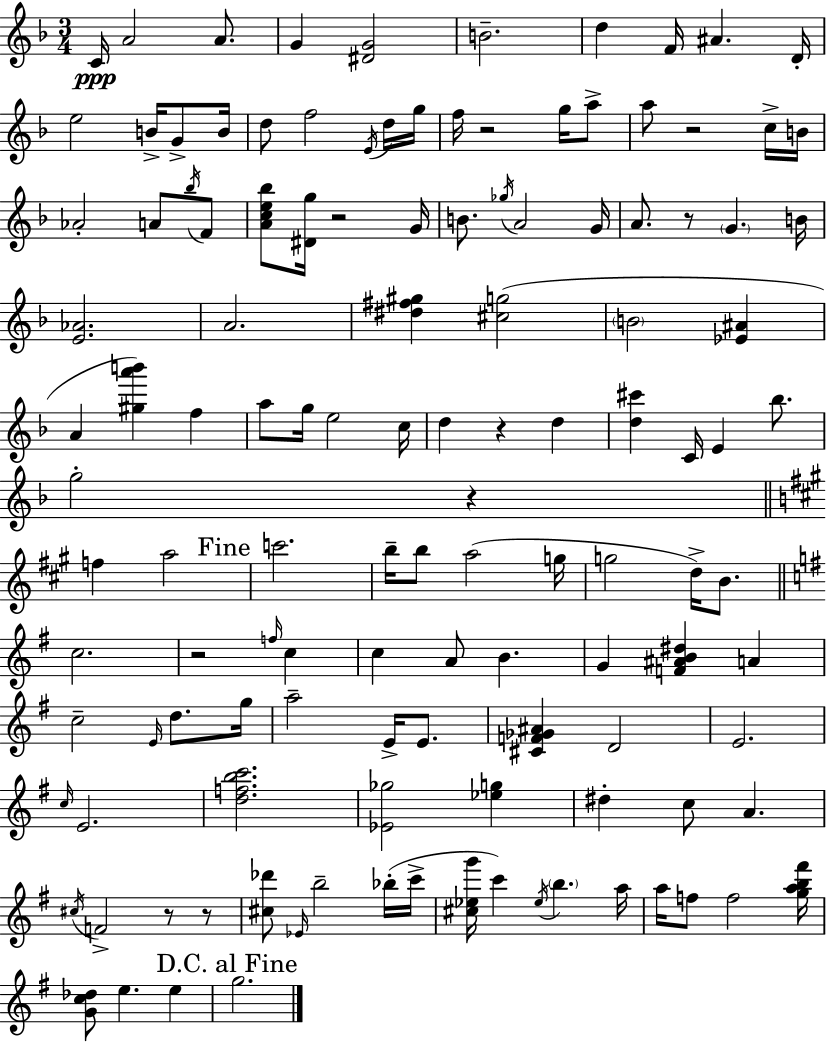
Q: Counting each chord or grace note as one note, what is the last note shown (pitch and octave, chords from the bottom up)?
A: G5